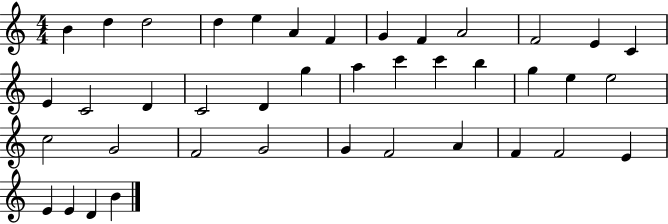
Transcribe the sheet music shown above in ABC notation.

X:1
T:
M:4/4
L:1/8
K:C
B2 d2 d4 | d2 e2 A2 F2 | G2 F2 A4 | F4 E2 C2 |
E2 C4 D2 | C4 D2 g2 | a2 c'2 c'2 b2 | g2 e2 e4 |
c4 G4 | F4 G4 | G2 F4 A2 | F2 F4 E2 |
E2 E2 D2 B2 |]